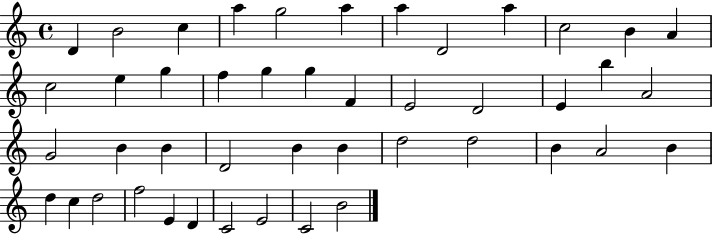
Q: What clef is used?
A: treble